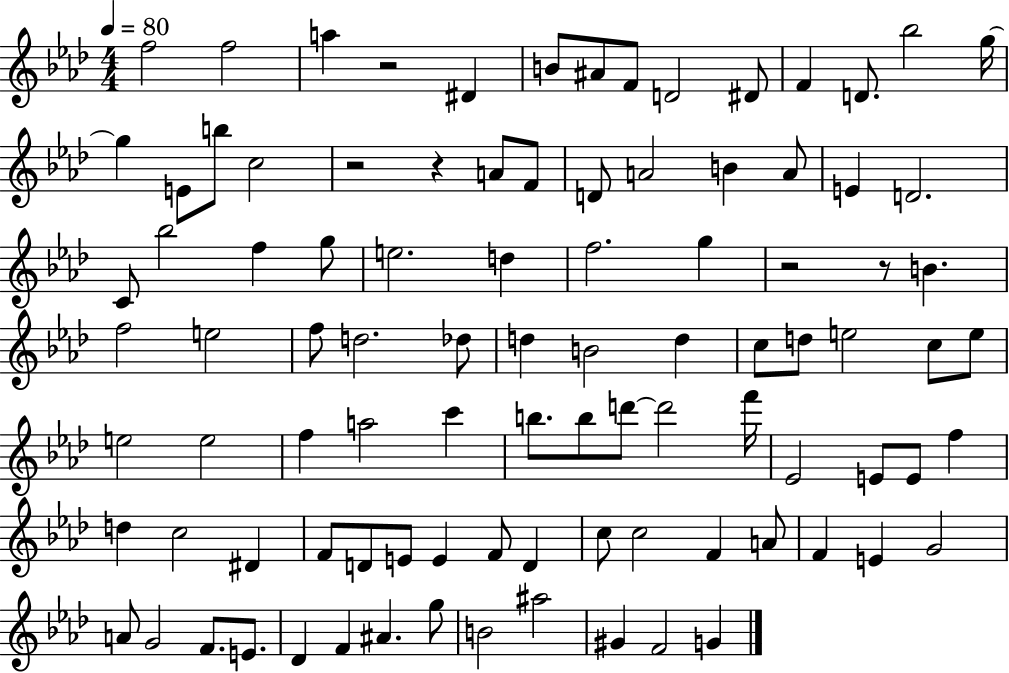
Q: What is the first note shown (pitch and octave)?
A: F5